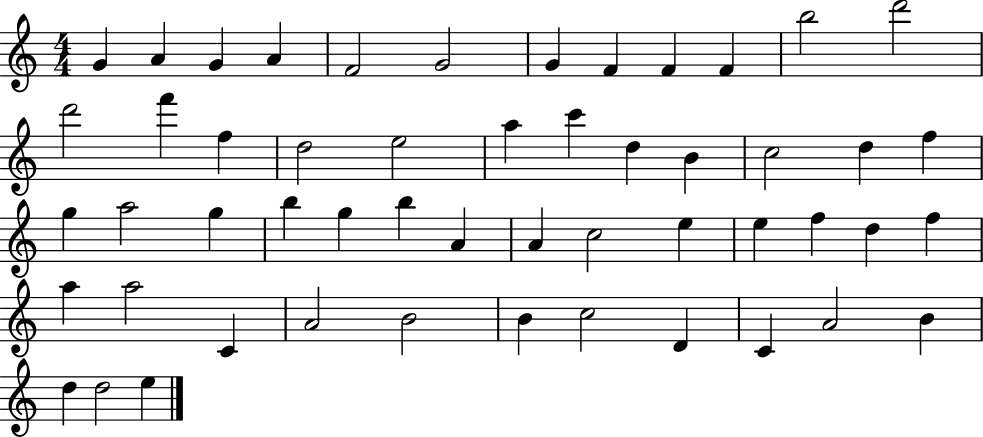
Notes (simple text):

G4/q A4/q G4/q A4/q F4/h G4/h G4/q F4/q F4/q F4/q B5/h D6/h D6/h F6/q F5/q D5/h E5/h A5/q C6/q D5/q B4/q C5/h D5/q F5/q G5/q A5/h G5/q B5/q G5/q B5/q A4/q A4/q C5/h E5/q E5/q F5/q D5/q F5/q A5/q A5/h C4/q A4/h B4/h B4/q C5/h D4/q C4/q A4/h B4/q D5/q D5/h E5/q